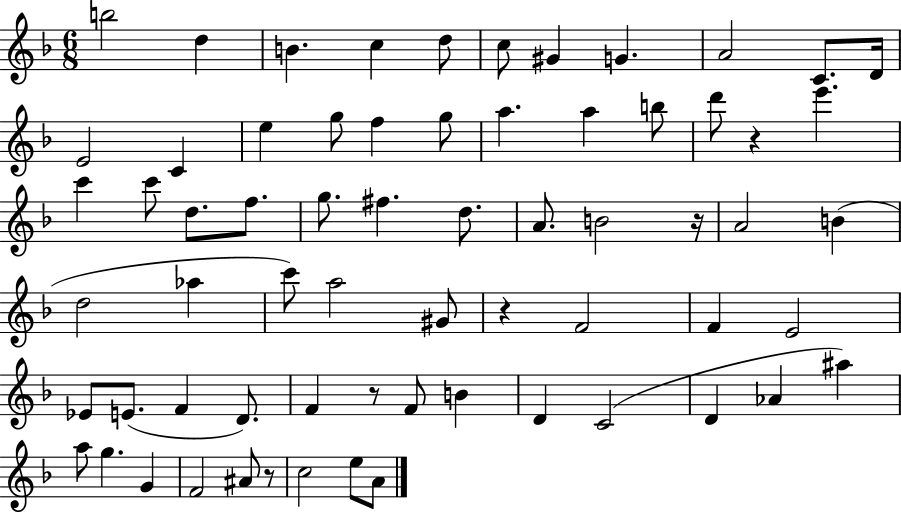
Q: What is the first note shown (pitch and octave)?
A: B5